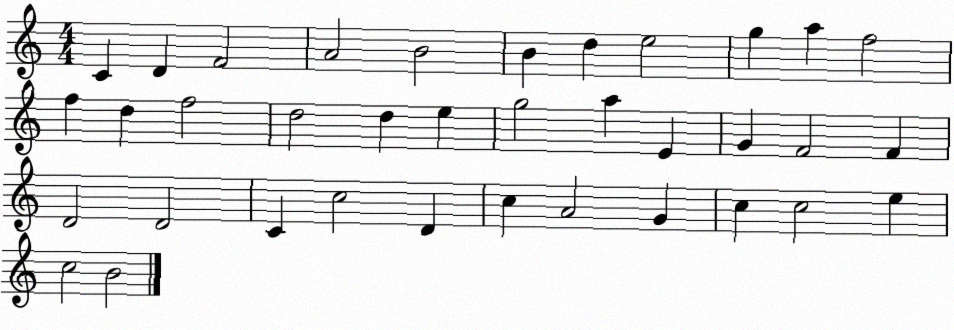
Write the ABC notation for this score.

X:1
T:
M:4/4
L:1/8
K:C
C2 D2 F4 | A4 B4 | B2 d2 e4 | g2 a2 f4 |
f2 d2 f4 | d4 d2 e2 | g4 a2 E2 | G2 F4 F2 |
D4 D4 | C2 c4 D2 | c2 A4 G2 | c2 c4 e2 |
c4 B4 |]